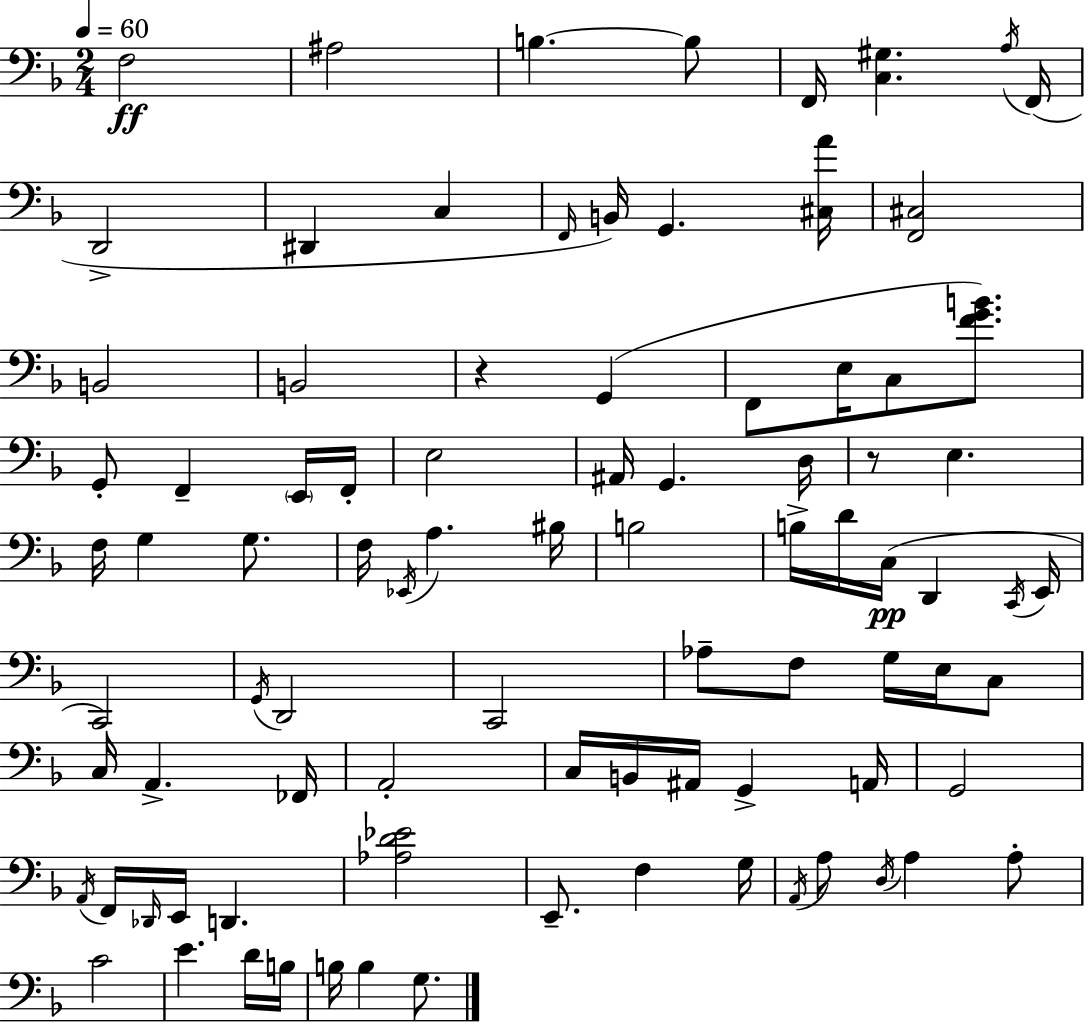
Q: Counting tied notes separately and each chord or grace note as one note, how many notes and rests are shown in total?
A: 88